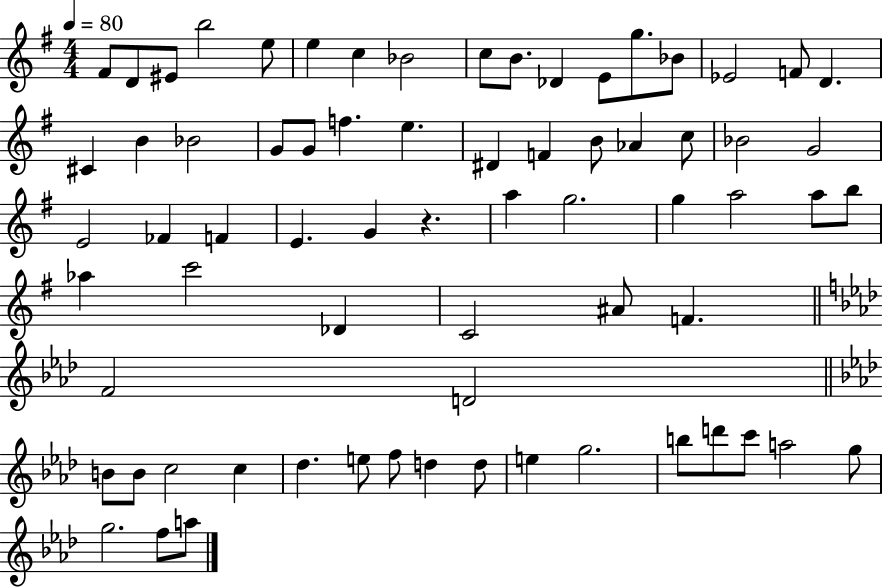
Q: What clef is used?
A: treble